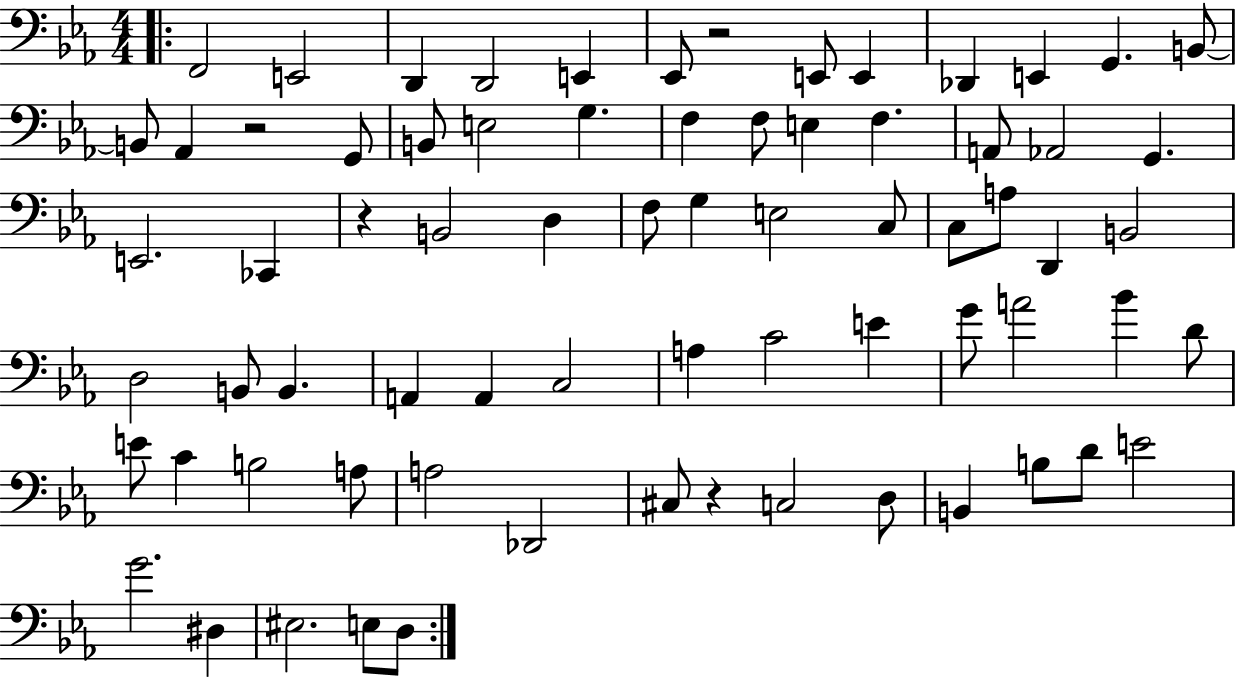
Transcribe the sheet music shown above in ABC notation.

X:1
T:
M:4/4
L:1/8
K:Eb clef=bass
|: F,,4 =E,,4 | D,,2 D,,4 =E,,2 | E,, z4 =E,, =E,,2 | _D,,2 =E,,2 G,,3 =B,,- |
=B,, A,,2 z4 G,, | =B,, =E,4 G,3 | F,2 F, =E,2 F,3 | =A,, _A,,4 G,,3 |
=E,,6 _C,,2 | z2 =B,,4 D,2 | F, G,2 =E,4 C, | C, =A, D,,2 =B,,4 |
D,4 =B,, =B,,3 | =A,,2 =A,,2 C,4 | =A,2 C4 =E2 | G =A4 B2 D |
=E C2 =B,4 =A, | =A,4 _D,,4 | ^C, z2 =C,4 D, | =B,,2 =B, D =E4 |
G6 ^D,2 | ^E,6 =E, D, :|